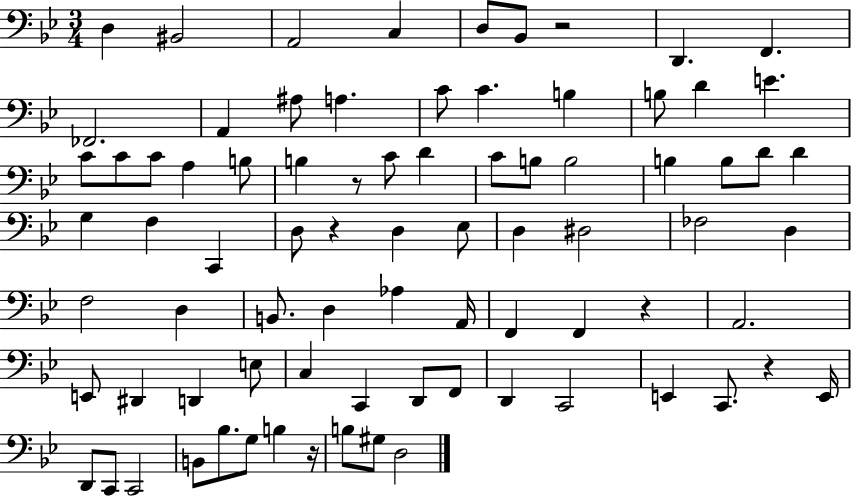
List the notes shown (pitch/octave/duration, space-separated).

D3/q B#2/h A2/h C3/q D3/e Bb2/e R/h D2/q. F2/q. Fb2/h. A2/q A#3/e A3/q. C4/e C4/q. B3/q B3/e D4/q E4/q. C4/e C4/e C4/e A3/q B3/e B3/q R/e C4/e D4/q C4/e B3/e B3/h B3/q B3/e D4/e D4/q G3/q F3/q C2/q D3/e R/q D3/q Eb3/e D3/q D#3/h Fb3/h D3/q F3/h D3/q B2/e. D3/q Ab3/q A2/s F2/q F2/q R/q A2/h. E2/e D#2/q D2/q E3/e C3/q C2/q D2/e F2/e D2/q C2/h E2/q C2/e. R/q E2/s D2/e C2/e C2/h B2/e Bb3/e. G3/e B3/q R/s B3/e G#3/e D3/h